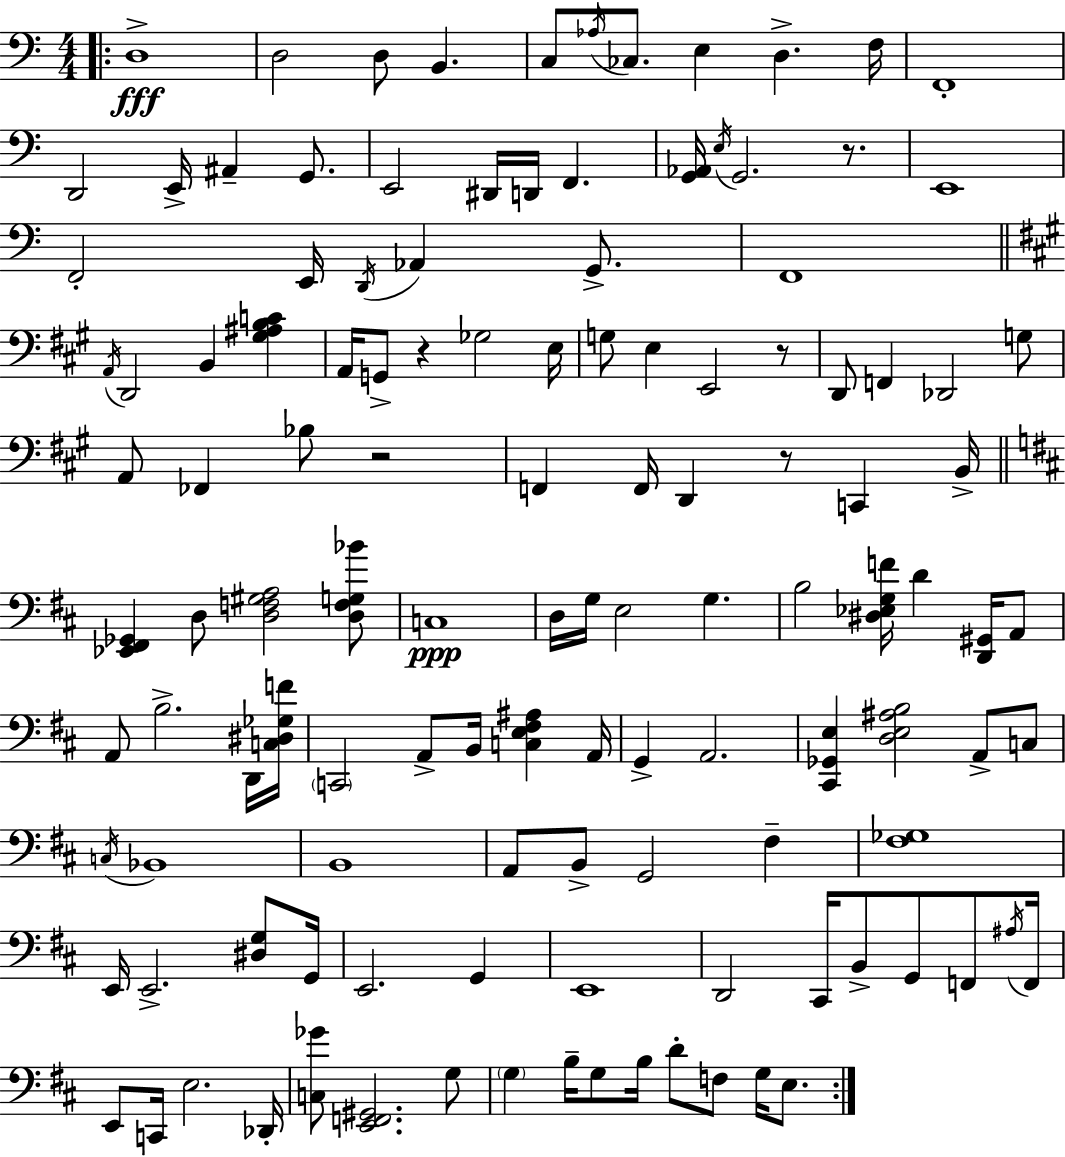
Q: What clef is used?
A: bass